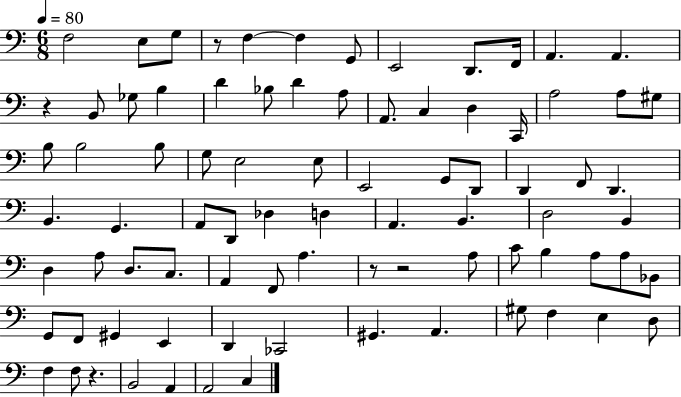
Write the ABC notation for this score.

X:1
T:
M:6/8
L:1/8
Q:1/4=80
K:C clef=bass
F,4 E, G, | z F,2- F,2 G,, | E,,4 D,,3/2 F,,/2 | A,,3 A,,3 |
z2 B,, _G, B,2 | D2 _B, D2 A, | A,,3/2 C,2 D,2 C,,/2 | A,4 A, ^G, |
B, B,4 B, | G, E,4 E, | E,,4 G,, D,, | D,,2 F,, D,,3 |
B,,3 G,,3 | A,, D,, _D,2 =D,2 | A,,3 B,,3 | D,4 B,,2 |
D,2 A, D,3/2 C,3/2 | A,,2 F,, A,3 | z z4 A, | C B,2 A, A, _B,, |
G,, F,, ^G,,2 E,,2 | D,,2 _C,,4 | ^G,,3 A,,3 | ^G, F,2 E,2 D, |
F,2 F, z3 | B,,4 A,,2 | A,,4 C,2 |]